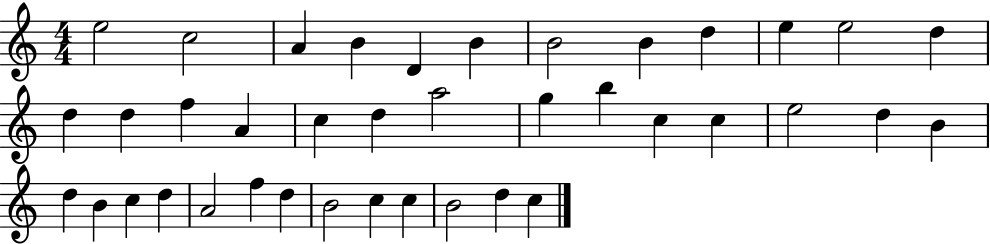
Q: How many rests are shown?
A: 0